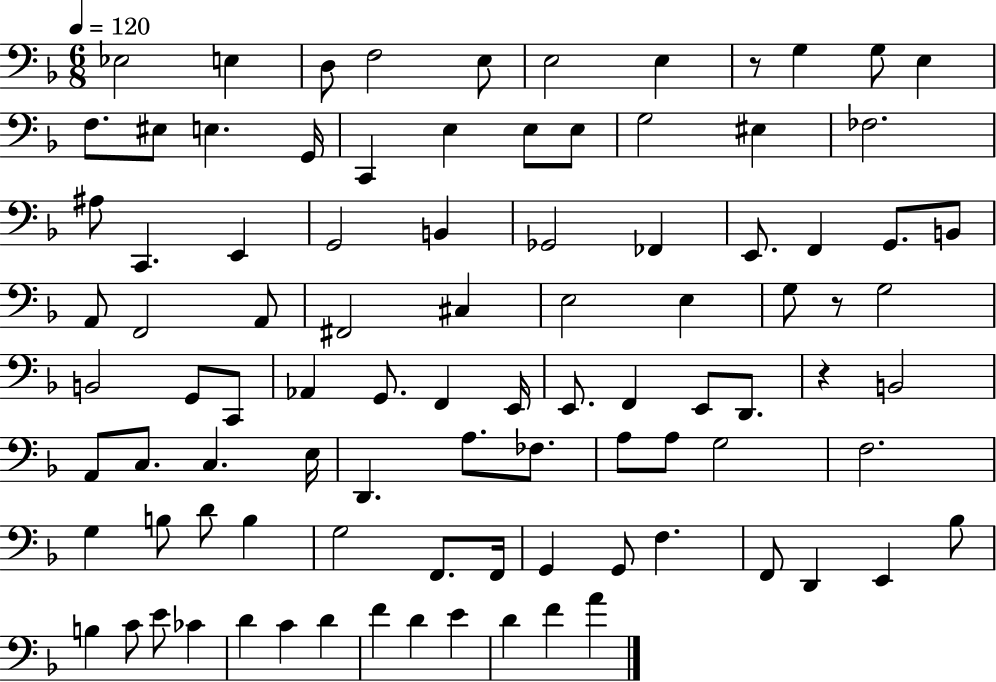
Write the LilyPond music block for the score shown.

{
  \clef bass
  \numericTimeSignature
  \time 6/8
  \key f \major
  \tempo 4 = 120
  ees2 e4 | d8 f2 e8 | e2 e4 | r8 g4 g8 e4 | \break f8. eis8 e4. g,16 | c,4 e4 e8 e8 | g2 eis4 | fes2. | \break ais8 c,4. e,4 | g,2 b,4 | ges,2 fes,4 | e,8. f,4 g,8. b,8 | \break a,8 f,2 a,8 | fis,2 cis4 | e2 e4 | g8 r8 g2 | \break b,2 g,8 c,8 | aes,4 g,8. f,4 e,16 | e,8. f,4 e,8 d,8. | r4 b,2 | \break a,8 c8. c4. e16 | d,4. a8. fes8. | a8 a8 g2 | f2. | \break g4 b8 d'8 b4 | g2 f,8. f,16 | g,4 g,8 f4. | f,8 d,4 e,4 bes8 | \break b4 c'8 e'8 ces'4 | d'4 c'4 d'4 | f'4 d'4 e'4 | d'4 f'4 a'4 | \break \bar "|."
}